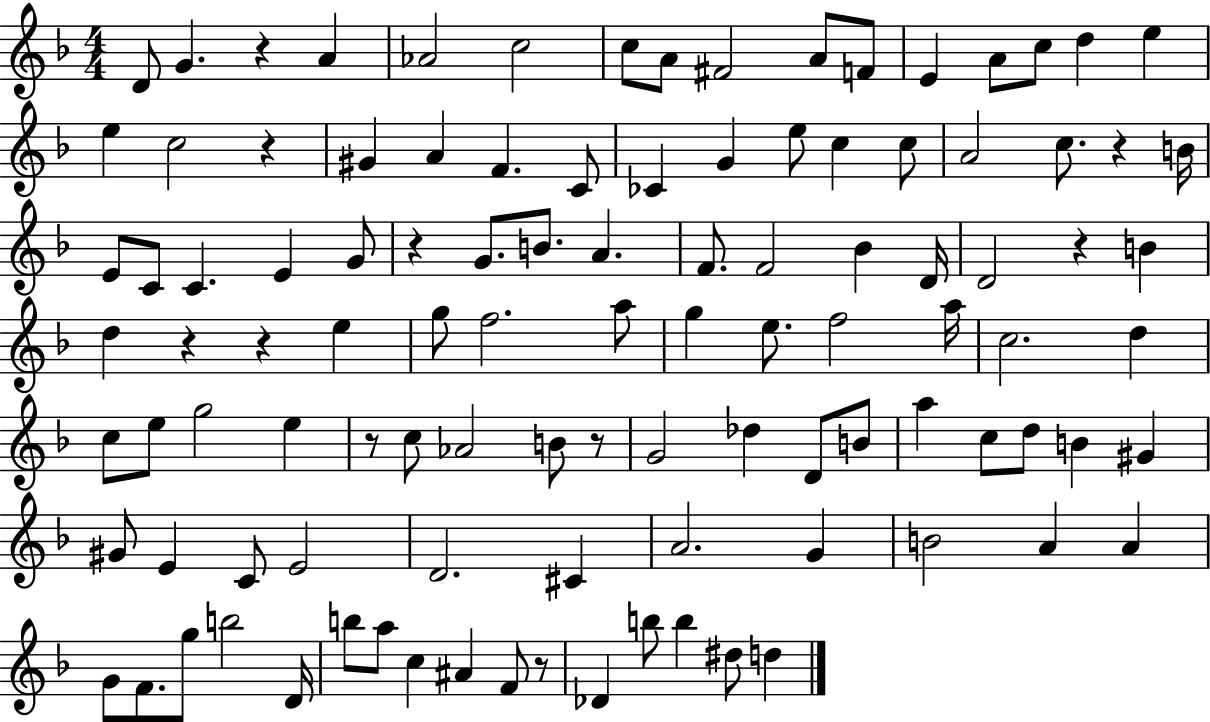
X:1
T:
M:4/4
L:1/8
K:F
D G3 z2 A2 | _A4 c4 | c A ^F4 A =F | E2 A c d2 e2 |
e2 c4 z2 | ^G2 A2 F3 C | _C2 G2 e =c2 =c | A4 c3/2 z2 =B/2 |
E C C3 E2 G | z2 G3/2 =B3/2 A3 | F3/2 F4 B2 D/2 | D4 z2 =B2 |
d2 z2 z2 e2 | g f6 a | g2 e3/2 f4 a/2 | c6 d2 |
c e g4 e2 | z c _A4 =B z | G4 _d2 =D =B | a2 c d =B2 ^G2 |
^G E2 C E4 | D6 ^C2 | A6 G2 | =B4 A2 A2 |
G F3/2 g =b4 D/2 | =b a c2 ^A2 F z | _D2 =b =b2 ^d =d2 |]